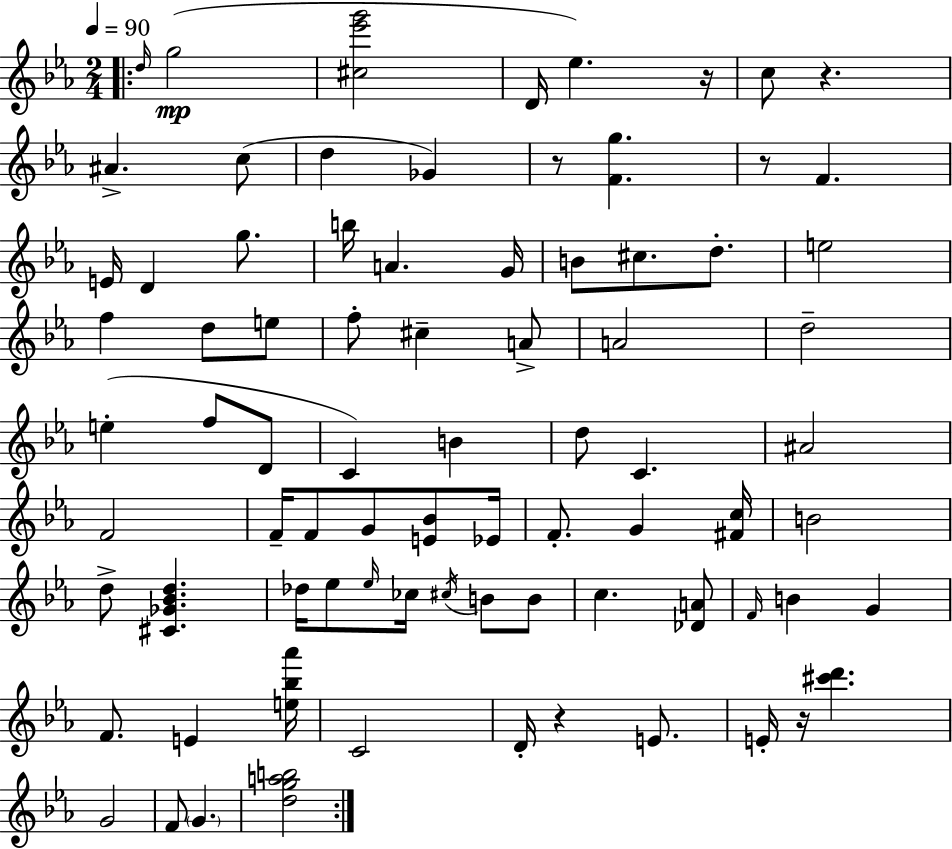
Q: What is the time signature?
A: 2/4